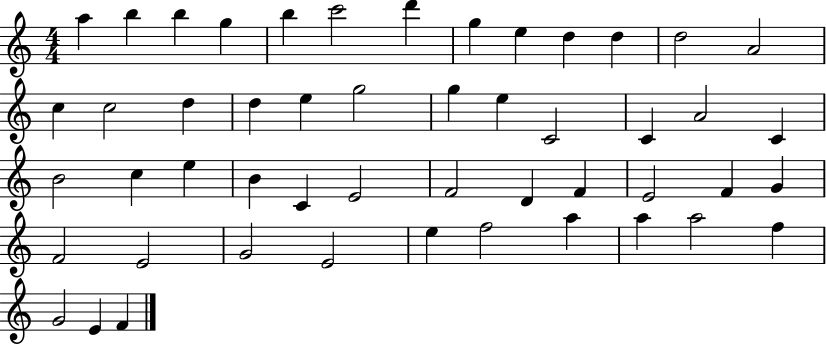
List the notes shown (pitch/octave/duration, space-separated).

A5/q B5/q B5/q G5/q B5/q C6/h D6/q G5/q E5/q D5/q D5/q D5/h A4/h C5/q C5/h D5/q D5/q E5/q G5/h G5/q E5/q C4/h C4/q A4/h C4/q B4/h C5/q E5/q B4/q C4/q E4/h F4/h D4/q F4/q E4/h F4/q G4/q F4/h E4/h G4/h E4/h E5/q F5/h A5/q A5/q A5/h F5/q G4/h E4/q F4/q